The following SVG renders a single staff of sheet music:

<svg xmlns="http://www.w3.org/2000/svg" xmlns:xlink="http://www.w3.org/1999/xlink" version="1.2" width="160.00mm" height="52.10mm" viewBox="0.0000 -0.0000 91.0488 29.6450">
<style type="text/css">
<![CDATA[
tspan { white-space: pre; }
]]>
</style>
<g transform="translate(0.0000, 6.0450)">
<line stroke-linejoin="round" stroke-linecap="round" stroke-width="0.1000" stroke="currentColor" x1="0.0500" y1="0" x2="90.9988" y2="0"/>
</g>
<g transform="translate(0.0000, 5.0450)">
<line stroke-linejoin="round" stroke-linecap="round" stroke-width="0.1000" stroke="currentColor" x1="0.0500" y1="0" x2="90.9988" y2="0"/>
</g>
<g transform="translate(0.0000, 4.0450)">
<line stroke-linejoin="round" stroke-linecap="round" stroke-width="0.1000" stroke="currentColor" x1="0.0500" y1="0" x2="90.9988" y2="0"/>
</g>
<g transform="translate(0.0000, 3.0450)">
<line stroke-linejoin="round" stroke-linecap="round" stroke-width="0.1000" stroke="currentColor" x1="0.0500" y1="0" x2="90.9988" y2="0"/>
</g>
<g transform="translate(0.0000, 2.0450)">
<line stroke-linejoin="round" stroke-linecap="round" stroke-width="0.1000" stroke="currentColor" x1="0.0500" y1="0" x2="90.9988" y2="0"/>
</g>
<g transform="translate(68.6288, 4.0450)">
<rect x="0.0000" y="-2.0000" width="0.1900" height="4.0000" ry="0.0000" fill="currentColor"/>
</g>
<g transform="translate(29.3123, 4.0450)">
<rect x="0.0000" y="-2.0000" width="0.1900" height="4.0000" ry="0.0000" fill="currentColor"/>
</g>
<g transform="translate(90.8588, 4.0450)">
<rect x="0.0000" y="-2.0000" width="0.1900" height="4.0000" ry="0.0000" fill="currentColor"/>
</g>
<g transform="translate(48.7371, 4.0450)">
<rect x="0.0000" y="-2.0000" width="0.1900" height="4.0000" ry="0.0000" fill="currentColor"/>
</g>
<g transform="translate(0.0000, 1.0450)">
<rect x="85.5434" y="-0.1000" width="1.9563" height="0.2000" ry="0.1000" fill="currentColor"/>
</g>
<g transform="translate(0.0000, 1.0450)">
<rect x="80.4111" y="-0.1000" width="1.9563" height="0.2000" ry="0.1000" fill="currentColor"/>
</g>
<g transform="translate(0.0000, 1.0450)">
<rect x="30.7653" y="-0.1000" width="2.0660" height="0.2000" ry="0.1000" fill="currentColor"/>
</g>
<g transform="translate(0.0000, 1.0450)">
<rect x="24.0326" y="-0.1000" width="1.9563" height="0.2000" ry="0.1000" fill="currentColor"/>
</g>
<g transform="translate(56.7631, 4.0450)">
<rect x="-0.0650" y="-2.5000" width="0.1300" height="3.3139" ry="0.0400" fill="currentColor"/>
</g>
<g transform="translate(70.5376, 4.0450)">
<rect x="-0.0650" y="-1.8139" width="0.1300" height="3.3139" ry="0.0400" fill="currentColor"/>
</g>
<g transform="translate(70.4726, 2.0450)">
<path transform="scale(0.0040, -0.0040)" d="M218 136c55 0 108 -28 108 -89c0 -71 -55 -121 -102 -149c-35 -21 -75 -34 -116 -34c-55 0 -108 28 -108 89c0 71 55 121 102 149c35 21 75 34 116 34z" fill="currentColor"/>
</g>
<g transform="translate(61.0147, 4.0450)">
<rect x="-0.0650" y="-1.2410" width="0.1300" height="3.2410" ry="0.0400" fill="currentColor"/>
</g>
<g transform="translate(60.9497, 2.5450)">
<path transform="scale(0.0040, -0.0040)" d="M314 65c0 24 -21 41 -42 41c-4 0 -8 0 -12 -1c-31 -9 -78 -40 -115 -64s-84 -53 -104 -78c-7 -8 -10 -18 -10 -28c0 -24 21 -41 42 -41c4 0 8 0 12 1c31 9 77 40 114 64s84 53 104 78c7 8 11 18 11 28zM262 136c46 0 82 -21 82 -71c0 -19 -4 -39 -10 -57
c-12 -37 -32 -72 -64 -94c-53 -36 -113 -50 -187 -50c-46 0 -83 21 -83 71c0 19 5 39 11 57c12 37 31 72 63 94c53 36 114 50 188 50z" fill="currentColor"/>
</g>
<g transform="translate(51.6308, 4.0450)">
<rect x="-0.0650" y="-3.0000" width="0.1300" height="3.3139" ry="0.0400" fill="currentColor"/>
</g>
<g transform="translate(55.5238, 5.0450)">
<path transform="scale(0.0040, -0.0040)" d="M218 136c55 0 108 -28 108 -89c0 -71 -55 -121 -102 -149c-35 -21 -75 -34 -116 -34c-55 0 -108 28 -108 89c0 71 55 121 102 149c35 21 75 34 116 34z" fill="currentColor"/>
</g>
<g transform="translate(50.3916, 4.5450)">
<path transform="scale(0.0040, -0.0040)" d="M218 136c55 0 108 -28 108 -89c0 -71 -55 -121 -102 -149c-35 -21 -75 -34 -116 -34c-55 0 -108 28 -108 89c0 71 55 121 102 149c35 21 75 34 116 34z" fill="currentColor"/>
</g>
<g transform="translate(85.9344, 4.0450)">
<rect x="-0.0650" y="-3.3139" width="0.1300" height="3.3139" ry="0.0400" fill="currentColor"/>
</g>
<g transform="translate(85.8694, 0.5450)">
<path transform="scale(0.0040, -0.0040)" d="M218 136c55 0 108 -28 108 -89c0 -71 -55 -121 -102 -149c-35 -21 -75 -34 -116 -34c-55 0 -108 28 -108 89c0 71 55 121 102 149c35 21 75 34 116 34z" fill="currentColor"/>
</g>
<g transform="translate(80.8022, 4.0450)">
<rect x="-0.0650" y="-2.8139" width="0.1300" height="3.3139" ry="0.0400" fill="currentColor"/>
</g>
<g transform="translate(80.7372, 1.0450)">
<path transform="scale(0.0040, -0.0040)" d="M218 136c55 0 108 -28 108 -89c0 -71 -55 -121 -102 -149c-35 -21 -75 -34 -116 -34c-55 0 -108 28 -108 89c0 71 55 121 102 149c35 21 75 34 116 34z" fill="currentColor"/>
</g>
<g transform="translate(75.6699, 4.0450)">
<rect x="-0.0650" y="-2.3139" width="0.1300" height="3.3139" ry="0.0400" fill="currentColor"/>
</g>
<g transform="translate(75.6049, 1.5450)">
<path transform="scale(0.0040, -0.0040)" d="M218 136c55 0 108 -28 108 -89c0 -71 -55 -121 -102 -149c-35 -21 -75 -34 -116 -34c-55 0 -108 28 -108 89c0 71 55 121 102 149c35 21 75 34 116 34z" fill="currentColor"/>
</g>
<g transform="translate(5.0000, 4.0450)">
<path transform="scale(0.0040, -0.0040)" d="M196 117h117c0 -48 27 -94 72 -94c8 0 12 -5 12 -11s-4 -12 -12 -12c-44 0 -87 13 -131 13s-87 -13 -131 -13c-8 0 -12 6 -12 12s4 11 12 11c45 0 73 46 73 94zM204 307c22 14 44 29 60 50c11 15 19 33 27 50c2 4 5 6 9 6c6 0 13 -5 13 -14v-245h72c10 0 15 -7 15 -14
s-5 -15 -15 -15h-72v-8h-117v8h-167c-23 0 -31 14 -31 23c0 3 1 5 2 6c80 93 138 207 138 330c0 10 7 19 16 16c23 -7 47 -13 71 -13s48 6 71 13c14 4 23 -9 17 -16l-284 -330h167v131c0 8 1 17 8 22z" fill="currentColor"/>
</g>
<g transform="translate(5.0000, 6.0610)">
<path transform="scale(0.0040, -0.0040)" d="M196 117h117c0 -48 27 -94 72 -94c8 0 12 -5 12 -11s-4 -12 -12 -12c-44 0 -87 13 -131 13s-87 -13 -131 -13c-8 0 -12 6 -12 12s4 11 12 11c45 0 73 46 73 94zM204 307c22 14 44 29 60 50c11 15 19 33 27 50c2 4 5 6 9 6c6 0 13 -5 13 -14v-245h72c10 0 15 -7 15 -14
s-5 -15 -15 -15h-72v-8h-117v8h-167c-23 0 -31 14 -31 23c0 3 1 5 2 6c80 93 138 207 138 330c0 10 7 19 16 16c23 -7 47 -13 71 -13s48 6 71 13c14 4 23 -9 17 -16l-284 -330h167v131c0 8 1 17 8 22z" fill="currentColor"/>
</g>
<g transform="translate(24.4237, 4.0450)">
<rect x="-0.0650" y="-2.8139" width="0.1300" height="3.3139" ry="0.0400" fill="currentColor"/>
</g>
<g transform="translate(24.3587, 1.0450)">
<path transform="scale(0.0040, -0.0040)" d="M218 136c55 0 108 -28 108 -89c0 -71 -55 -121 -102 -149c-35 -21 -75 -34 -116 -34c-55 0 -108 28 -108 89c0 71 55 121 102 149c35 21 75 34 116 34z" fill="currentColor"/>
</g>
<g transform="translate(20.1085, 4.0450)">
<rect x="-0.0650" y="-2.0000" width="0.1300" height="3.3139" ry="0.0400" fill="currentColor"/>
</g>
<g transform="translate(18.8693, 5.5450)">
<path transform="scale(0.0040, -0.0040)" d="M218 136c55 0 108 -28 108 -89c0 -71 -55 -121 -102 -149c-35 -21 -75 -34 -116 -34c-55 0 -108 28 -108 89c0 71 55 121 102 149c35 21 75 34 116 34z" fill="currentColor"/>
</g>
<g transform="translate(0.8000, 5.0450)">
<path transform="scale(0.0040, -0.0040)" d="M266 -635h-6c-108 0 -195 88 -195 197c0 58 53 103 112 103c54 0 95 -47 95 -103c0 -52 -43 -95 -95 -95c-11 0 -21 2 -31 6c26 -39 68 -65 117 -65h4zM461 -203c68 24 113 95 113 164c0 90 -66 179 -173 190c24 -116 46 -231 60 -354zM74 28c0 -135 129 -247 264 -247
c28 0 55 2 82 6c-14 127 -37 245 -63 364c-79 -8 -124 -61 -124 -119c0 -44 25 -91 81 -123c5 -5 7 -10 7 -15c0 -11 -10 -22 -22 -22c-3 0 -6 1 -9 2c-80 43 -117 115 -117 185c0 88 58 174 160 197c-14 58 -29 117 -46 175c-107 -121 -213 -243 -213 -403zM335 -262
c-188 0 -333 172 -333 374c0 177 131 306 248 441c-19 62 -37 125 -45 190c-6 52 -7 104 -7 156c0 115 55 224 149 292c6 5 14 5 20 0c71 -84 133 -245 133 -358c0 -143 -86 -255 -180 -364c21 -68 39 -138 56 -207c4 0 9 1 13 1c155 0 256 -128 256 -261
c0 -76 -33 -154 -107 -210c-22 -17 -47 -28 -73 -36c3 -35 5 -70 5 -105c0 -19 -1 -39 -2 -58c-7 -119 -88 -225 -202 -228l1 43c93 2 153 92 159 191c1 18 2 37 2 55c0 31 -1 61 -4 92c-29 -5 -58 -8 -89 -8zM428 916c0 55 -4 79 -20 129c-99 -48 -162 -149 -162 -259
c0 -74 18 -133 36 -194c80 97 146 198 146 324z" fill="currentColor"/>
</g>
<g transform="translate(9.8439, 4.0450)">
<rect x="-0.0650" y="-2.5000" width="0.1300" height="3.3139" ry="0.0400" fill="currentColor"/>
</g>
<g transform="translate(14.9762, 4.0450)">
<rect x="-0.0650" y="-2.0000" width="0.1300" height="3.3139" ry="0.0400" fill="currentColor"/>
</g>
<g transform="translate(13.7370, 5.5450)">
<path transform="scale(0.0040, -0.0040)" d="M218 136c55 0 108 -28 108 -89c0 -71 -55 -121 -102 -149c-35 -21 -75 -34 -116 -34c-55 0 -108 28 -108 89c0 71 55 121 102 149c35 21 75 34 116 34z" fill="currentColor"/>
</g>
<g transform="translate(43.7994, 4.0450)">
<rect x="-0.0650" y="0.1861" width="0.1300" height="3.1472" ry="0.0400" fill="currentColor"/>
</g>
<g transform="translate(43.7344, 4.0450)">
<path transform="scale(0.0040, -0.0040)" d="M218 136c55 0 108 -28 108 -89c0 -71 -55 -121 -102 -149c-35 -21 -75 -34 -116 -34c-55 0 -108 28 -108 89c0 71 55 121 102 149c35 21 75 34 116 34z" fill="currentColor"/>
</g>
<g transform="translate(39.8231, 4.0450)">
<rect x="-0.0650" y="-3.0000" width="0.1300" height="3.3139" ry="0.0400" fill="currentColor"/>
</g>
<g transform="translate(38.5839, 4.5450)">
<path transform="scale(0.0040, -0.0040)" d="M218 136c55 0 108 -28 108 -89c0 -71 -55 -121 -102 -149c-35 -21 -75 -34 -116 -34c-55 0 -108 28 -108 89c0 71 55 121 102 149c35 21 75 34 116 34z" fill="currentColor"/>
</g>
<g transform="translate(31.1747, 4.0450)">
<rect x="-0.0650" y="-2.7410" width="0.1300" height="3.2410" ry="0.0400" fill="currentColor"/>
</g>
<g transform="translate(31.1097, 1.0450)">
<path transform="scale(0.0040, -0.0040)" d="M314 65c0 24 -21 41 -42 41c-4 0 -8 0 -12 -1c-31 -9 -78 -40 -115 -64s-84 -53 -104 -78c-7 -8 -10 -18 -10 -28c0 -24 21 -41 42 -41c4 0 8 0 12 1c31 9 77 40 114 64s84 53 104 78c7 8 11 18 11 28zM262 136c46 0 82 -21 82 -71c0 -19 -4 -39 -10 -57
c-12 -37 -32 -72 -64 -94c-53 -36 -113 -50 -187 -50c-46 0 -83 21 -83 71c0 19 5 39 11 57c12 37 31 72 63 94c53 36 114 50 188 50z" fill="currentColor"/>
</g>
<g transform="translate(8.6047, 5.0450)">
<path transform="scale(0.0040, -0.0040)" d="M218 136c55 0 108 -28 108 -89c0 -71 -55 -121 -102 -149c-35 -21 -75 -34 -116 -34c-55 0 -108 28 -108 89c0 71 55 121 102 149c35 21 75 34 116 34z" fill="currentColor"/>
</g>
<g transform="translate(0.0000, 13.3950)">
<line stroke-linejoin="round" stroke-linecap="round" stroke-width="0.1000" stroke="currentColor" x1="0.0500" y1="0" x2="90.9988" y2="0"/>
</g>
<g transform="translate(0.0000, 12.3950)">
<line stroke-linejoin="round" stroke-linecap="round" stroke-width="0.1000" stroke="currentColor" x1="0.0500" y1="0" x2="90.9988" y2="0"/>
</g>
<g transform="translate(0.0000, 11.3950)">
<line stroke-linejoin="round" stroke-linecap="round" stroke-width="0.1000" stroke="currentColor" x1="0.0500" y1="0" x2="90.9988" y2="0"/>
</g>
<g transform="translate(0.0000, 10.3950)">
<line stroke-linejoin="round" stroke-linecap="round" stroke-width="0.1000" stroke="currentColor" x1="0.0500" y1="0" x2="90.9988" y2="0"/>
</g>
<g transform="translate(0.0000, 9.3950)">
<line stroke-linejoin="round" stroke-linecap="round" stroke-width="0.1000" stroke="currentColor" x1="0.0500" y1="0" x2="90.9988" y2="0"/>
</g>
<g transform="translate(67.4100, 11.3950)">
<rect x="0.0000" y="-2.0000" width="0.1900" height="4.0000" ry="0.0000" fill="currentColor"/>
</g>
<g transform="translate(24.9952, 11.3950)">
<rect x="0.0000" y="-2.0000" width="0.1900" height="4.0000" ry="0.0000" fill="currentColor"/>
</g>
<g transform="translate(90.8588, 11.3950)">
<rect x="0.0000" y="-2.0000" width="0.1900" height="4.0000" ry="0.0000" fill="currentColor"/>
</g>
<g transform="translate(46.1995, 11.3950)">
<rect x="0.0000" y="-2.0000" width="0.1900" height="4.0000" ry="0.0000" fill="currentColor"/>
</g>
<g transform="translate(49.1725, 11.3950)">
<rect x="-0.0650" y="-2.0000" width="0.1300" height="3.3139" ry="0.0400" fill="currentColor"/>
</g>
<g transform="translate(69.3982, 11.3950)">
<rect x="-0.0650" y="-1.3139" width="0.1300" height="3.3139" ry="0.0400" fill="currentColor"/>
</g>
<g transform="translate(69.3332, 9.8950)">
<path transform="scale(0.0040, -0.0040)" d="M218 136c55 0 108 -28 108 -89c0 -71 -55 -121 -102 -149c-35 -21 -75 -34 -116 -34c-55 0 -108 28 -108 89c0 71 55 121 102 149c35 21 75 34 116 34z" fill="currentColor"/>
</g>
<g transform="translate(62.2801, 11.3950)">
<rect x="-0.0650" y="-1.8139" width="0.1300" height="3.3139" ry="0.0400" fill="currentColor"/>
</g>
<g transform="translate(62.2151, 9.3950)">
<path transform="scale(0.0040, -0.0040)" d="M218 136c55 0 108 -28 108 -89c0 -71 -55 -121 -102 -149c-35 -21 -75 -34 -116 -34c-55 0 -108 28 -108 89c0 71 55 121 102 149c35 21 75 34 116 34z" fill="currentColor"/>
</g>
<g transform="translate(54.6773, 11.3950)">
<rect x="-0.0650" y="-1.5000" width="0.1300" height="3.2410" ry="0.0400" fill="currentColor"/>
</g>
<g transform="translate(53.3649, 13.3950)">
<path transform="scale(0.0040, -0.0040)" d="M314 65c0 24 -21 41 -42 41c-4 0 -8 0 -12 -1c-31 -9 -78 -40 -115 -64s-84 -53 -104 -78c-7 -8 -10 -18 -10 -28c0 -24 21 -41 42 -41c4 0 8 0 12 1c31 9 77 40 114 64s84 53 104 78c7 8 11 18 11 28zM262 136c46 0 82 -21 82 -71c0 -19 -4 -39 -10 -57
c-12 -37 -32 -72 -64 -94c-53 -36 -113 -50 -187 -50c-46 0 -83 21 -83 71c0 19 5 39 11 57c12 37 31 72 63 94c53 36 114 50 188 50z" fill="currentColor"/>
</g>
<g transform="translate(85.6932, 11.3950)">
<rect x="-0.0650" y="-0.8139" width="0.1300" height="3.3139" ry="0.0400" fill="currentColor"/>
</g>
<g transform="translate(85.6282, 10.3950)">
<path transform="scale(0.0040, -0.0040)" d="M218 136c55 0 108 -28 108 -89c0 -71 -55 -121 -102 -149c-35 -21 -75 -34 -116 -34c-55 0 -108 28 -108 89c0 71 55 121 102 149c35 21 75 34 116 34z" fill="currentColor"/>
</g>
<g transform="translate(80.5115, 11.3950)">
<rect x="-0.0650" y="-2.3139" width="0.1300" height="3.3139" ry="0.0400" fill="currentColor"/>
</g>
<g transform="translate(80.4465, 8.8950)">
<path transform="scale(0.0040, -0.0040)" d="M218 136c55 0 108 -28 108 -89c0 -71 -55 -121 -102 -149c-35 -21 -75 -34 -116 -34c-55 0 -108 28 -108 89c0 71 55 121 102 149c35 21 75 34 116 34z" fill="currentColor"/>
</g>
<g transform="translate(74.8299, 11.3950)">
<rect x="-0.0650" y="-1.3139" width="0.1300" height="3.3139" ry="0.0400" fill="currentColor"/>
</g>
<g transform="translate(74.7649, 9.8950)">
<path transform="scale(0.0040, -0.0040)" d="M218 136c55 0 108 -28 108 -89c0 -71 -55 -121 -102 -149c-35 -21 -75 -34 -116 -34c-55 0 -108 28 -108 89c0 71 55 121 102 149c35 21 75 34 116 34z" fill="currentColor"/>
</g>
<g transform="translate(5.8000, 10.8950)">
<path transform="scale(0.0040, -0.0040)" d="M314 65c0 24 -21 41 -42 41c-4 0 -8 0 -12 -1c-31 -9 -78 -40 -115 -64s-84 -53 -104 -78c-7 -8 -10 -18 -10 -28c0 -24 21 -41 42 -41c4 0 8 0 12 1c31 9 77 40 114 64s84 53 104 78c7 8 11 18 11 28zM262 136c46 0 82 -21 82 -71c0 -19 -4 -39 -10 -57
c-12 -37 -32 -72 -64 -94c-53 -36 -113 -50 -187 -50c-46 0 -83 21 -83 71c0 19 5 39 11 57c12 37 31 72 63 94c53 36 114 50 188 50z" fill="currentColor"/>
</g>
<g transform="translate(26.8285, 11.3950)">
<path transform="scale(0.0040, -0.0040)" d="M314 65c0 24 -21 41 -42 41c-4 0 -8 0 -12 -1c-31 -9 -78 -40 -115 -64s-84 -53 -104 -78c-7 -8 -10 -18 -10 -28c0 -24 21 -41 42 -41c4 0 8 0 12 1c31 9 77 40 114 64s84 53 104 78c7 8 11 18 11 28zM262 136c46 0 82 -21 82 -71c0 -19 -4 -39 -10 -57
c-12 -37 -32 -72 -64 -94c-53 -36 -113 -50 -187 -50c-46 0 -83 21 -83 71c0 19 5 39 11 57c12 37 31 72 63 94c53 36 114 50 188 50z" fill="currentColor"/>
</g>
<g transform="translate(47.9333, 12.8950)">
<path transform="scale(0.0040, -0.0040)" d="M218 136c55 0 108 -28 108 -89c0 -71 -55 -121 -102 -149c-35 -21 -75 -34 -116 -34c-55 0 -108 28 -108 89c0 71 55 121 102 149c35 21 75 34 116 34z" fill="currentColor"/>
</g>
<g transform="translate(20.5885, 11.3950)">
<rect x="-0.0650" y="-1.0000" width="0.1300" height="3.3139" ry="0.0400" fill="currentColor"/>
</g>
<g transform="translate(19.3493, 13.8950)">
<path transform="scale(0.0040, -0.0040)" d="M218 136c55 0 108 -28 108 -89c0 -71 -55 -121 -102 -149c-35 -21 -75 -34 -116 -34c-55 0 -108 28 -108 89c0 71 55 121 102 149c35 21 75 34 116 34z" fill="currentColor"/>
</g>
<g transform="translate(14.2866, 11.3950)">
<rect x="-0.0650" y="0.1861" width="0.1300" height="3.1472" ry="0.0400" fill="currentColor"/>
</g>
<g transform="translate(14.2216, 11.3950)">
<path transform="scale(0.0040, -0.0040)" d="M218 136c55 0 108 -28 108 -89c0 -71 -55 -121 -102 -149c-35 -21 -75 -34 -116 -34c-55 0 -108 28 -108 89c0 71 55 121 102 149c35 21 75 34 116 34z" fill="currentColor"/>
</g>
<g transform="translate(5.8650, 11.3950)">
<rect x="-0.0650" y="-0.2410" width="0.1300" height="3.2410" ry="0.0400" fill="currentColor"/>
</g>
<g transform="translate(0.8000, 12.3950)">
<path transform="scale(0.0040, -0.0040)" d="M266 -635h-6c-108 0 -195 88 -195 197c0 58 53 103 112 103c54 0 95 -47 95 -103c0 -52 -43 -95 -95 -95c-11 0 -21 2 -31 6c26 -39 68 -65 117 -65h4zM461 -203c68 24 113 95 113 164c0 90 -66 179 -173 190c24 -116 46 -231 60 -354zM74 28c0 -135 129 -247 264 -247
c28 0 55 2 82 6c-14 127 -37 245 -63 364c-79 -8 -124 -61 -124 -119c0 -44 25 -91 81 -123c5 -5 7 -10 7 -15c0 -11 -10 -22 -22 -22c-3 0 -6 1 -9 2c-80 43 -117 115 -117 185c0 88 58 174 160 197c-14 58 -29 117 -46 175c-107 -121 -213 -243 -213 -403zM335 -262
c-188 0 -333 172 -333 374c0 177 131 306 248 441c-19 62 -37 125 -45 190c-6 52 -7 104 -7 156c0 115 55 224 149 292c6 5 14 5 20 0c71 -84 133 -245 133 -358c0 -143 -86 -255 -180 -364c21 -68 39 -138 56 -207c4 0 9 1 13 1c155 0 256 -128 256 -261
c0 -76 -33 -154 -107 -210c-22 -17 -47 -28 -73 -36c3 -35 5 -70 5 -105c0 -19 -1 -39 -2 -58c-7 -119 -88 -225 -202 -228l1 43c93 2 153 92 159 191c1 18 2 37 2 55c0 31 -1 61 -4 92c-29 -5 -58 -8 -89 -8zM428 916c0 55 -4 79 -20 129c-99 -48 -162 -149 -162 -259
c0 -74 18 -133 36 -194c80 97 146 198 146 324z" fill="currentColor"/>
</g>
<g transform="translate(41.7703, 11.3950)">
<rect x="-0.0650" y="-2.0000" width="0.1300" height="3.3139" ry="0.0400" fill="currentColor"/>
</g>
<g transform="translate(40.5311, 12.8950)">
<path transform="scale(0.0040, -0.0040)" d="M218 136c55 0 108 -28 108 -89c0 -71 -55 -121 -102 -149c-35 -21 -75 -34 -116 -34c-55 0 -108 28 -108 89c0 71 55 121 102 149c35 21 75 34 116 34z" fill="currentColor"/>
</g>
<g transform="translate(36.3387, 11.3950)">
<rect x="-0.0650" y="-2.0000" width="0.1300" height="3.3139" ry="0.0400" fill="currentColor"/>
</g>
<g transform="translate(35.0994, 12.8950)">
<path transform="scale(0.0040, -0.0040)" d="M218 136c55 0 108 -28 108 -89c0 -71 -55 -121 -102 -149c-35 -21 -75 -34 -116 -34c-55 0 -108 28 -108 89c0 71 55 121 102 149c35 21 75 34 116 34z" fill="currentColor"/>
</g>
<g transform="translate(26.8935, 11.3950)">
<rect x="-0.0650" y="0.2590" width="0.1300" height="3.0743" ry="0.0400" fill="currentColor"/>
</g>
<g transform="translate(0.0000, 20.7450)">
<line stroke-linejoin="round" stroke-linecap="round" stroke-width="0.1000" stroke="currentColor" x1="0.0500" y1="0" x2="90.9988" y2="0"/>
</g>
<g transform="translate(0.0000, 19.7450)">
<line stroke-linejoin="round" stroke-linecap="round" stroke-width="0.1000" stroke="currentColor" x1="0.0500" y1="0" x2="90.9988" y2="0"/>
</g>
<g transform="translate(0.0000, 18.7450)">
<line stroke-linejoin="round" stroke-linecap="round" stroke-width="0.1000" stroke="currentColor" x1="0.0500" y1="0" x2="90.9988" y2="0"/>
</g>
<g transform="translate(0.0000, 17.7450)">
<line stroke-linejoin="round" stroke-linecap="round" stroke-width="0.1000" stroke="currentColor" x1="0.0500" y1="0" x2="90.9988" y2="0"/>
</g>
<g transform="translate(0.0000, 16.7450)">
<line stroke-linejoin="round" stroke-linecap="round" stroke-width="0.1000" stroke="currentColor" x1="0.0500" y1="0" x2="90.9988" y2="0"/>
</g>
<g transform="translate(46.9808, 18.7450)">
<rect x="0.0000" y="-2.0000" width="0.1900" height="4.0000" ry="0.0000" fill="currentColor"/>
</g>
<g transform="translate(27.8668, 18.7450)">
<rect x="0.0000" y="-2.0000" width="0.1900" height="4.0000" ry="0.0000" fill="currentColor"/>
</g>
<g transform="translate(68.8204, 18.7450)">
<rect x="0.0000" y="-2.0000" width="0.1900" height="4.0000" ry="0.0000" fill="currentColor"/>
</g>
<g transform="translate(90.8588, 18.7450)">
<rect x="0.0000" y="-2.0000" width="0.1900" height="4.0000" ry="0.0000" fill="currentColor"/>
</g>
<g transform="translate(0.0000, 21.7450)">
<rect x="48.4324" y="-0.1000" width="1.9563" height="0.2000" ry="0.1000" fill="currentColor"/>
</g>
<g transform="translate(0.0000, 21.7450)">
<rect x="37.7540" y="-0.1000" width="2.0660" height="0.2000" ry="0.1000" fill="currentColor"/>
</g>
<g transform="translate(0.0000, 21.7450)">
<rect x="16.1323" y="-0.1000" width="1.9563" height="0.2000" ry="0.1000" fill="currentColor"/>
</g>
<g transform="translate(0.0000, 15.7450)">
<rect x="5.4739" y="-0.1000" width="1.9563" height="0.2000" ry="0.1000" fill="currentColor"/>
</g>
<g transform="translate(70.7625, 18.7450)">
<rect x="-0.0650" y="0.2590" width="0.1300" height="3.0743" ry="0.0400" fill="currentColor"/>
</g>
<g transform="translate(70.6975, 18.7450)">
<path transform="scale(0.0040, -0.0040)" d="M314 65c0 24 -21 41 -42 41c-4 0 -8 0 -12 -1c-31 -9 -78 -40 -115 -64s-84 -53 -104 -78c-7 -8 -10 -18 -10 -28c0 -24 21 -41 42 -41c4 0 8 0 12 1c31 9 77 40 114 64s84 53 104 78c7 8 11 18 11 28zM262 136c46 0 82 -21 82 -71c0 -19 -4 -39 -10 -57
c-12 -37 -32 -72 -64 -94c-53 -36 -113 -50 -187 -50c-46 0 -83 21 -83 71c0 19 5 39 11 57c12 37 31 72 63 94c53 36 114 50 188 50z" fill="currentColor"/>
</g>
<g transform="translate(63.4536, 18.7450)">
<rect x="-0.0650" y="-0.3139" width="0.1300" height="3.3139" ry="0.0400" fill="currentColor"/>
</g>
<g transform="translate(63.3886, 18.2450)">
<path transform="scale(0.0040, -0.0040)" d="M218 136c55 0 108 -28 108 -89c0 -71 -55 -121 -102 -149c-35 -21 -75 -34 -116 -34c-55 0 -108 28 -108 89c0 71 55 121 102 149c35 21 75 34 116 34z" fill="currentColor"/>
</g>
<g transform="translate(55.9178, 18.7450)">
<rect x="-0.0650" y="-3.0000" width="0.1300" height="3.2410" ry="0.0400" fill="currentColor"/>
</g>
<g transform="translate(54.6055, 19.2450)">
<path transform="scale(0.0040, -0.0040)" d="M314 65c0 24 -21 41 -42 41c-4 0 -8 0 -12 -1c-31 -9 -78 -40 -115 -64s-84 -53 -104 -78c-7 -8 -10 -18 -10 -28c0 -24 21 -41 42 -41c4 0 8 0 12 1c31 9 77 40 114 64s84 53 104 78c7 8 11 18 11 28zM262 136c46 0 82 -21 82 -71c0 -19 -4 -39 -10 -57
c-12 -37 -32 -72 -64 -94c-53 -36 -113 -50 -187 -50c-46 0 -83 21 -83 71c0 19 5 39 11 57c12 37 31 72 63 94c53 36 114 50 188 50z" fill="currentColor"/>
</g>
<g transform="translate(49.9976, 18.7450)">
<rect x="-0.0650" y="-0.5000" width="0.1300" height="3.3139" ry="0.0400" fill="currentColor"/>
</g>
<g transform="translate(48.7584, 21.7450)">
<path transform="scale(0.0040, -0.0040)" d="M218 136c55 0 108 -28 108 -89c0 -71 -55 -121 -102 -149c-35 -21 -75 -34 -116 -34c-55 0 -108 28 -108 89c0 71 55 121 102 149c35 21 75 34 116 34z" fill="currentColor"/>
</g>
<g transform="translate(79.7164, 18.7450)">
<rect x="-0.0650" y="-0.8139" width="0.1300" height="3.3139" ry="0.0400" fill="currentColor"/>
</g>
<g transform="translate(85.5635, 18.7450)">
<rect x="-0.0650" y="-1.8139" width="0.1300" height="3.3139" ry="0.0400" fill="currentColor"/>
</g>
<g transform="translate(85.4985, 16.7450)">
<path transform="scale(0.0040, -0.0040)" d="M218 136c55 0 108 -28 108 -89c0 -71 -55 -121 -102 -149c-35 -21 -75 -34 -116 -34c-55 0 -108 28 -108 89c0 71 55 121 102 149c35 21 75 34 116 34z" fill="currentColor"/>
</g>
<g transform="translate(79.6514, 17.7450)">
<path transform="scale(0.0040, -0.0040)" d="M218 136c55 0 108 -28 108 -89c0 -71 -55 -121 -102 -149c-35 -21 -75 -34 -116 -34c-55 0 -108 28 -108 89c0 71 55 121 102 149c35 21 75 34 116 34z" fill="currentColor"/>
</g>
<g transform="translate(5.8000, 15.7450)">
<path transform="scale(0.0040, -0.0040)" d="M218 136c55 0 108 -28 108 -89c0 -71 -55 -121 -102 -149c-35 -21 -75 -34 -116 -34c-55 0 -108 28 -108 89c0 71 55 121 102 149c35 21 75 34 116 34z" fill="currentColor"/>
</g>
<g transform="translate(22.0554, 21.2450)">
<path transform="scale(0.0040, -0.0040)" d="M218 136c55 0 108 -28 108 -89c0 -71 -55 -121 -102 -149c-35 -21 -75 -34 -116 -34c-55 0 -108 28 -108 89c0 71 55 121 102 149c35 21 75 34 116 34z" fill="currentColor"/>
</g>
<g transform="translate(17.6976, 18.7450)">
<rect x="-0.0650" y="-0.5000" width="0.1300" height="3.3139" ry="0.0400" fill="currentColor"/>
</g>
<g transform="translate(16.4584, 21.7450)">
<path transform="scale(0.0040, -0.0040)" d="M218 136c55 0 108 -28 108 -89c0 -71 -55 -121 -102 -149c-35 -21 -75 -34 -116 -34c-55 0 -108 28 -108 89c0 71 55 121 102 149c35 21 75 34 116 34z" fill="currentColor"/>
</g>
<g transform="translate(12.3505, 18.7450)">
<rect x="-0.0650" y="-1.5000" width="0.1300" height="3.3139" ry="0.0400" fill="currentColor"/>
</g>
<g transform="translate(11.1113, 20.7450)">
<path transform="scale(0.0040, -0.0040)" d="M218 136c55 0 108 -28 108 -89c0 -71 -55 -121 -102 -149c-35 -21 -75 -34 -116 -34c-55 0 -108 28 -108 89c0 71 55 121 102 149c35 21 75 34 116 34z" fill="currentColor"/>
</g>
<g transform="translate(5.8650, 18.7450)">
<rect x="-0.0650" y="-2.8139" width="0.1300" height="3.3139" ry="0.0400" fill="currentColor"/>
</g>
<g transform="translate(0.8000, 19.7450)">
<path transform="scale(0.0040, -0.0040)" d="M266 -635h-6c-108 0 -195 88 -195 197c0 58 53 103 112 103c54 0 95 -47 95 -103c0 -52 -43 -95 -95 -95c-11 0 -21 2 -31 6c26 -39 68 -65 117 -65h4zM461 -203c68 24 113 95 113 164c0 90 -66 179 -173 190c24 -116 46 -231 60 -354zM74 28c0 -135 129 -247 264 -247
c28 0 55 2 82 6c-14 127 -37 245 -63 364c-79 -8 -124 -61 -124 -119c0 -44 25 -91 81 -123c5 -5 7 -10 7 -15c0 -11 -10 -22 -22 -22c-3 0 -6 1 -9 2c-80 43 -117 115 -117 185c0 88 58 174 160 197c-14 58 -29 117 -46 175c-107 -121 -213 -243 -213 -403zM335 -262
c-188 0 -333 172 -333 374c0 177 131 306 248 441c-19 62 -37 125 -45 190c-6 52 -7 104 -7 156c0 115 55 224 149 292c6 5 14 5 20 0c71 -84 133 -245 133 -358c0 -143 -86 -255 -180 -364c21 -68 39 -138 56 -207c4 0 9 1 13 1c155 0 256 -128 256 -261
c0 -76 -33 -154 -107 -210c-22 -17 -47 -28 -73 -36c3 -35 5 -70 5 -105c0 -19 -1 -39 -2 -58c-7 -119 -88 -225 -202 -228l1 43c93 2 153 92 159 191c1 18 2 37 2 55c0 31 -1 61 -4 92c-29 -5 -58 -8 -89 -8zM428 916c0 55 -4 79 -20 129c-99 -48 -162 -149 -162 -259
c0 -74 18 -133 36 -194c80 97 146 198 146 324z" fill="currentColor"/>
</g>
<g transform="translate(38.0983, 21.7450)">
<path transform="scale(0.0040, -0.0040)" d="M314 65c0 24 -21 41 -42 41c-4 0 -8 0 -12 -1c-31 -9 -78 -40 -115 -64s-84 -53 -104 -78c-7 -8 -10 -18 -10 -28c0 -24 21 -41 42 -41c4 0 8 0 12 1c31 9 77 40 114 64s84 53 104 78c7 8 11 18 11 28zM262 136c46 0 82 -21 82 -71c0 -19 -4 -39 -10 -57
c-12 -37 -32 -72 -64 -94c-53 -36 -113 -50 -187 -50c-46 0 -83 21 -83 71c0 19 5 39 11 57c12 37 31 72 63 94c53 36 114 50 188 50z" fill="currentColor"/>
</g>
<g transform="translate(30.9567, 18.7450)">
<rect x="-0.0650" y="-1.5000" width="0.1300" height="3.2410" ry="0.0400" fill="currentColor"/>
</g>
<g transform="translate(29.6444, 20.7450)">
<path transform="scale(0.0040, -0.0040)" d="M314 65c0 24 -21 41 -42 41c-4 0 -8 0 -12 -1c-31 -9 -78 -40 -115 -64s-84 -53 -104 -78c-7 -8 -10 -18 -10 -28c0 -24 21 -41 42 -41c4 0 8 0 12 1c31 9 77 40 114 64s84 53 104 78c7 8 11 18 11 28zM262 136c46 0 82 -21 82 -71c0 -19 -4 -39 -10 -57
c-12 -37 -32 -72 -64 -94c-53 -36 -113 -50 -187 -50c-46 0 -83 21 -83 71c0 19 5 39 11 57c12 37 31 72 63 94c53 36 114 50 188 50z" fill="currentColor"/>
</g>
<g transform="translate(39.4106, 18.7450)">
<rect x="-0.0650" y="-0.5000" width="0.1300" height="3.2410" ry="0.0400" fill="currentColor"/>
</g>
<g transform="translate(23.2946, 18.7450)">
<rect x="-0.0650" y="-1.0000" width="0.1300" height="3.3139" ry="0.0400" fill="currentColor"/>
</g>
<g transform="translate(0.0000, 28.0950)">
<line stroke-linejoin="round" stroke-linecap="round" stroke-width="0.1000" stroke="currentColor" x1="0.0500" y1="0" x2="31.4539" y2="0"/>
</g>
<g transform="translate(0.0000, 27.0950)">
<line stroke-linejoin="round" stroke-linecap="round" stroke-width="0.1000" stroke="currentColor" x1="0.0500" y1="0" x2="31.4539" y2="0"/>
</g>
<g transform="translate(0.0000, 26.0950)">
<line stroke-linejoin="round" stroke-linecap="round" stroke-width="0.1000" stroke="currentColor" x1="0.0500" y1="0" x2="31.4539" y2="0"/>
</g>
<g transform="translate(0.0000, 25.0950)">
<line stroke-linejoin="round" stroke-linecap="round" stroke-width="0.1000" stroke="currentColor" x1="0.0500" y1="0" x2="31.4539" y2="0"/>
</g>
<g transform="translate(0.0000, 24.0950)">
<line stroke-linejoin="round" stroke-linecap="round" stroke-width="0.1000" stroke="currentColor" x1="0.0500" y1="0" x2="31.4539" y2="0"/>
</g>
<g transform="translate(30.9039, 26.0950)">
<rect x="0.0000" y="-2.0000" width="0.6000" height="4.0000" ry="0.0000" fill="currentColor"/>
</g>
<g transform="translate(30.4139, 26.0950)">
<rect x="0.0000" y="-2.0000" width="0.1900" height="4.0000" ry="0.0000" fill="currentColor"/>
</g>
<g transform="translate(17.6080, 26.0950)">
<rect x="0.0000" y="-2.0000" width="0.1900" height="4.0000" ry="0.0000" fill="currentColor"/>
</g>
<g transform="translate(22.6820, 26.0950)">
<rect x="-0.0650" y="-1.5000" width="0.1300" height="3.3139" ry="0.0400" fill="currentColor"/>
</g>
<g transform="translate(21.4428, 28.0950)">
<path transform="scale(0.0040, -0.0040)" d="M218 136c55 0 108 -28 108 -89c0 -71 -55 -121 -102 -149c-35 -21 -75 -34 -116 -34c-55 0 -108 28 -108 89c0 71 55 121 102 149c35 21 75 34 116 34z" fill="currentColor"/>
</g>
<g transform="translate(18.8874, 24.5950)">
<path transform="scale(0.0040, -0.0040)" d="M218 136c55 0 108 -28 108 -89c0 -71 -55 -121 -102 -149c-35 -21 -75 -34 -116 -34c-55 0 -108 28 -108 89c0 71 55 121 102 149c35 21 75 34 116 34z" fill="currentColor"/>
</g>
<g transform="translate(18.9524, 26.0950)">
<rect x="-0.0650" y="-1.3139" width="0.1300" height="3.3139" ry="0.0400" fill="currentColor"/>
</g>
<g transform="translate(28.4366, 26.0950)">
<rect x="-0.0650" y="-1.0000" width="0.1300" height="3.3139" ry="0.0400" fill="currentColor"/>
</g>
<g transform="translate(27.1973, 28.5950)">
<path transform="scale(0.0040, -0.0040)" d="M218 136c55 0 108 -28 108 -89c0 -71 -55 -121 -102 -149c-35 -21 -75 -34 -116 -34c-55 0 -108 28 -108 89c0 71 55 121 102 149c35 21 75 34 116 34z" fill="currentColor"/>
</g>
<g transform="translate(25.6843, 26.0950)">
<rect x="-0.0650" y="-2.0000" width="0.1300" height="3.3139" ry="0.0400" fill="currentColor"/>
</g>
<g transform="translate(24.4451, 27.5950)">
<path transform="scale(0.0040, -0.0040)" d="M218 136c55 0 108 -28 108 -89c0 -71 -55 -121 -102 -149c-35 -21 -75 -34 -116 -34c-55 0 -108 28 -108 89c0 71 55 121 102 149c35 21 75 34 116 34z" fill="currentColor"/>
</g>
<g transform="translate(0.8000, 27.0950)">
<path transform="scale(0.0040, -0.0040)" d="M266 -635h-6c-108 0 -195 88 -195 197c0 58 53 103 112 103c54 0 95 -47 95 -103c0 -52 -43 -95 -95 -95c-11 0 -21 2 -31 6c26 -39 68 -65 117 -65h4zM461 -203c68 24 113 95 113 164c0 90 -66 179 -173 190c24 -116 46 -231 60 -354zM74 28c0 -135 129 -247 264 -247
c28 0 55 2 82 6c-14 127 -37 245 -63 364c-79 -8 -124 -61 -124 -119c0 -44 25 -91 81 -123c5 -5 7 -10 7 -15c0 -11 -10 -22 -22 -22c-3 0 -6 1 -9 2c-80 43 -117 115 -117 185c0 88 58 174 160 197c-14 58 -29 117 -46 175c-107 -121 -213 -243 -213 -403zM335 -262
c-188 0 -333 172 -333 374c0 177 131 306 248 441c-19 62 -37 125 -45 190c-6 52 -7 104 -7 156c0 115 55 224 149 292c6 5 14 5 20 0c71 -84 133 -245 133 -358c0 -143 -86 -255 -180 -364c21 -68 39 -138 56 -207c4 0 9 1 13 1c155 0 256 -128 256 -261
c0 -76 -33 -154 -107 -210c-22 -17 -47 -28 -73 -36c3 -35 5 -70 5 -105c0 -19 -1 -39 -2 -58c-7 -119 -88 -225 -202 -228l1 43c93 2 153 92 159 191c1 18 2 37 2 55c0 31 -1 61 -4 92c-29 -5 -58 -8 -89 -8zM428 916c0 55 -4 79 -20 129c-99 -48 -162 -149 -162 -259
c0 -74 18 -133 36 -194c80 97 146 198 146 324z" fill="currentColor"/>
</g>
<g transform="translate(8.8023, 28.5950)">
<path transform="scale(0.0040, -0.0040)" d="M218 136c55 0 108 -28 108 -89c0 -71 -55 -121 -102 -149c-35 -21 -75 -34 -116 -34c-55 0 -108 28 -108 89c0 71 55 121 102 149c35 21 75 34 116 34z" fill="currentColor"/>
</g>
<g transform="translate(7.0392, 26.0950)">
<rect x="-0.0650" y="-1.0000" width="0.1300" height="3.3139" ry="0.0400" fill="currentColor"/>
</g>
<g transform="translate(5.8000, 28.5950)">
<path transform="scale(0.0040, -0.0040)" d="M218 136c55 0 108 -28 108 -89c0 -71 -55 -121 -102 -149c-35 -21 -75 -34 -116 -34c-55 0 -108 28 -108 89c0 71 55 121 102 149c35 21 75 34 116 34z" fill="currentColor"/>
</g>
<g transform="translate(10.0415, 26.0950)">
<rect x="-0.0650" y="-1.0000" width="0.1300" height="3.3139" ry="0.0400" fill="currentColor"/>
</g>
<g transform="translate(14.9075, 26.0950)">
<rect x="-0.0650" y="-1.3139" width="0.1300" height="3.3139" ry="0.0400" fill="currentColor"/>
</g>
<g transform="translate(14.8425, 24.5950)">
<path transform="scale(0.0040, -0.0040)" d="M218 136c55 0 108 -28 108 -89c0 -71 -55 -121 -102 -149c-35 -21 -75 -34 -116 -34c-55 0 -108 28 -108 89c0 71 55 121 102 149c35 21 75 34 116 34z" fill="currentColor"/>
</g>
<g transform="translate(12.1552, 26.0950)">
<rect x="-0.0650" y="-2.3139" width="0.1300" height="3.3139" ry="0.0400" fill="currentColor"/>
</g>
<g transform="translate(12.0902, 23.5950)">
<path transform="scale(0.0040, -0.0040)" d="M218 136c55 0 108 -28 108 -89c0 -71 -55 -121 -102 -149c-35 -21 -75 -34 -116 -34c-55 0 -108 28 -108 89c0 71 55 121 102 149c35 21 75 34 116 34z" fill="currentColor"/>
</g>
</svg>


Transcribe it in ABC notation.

X:1
T:
M:4/4
L:1/8
K:C
G2 F2 F2 a2 | a4 A2 B2 | A2 G2 e4 | f2 g2 a2 b2 |
c4 B2 D2 | B4 F2 F2 | F2 E4 f2 | e2 e2 g2 d2 |
a2 E2 C2 D2 | E4 C4 | C2 A4 c2 | B4 d2 f2 |
D2 D2 g2 e2 | e2 E2 F2 D2 |]